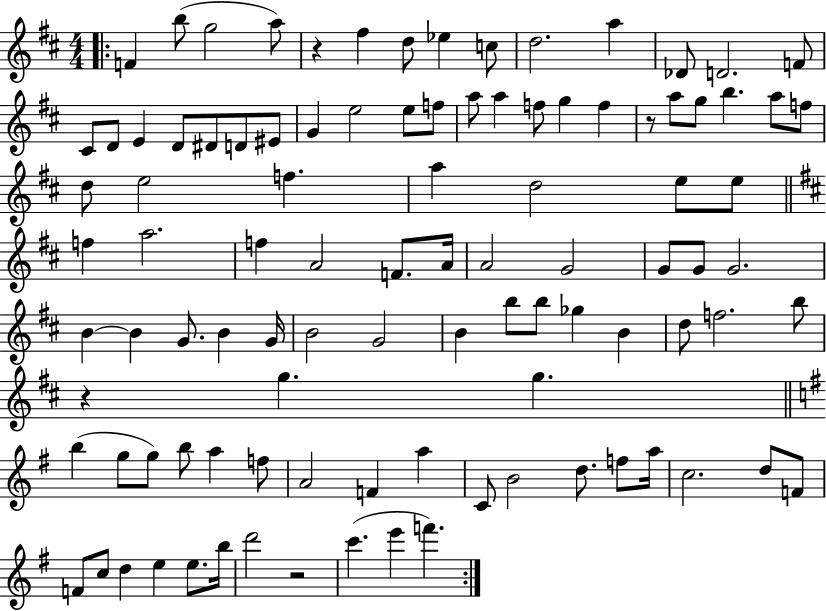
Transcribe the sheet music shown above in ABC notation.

X:1
T:
M:4/4
L:1/8
K:D
|: =F2 (b g4 a) | z2 f2 d _e2 =c | d6 a2 | _D =D6 =F |
C D E2 D ^D =D ^E | G2 e4 e =f | a a2 =f g2 =f2 | z a g b3 a =f |
d e4 =f3 | a2 d4 e e ||
K:Bm
=f2 a6 | =f2 A4 =F3/2 A/2 | A4 G4 | G G G6 |
B2- B2 G3/2 B2 G/2 | B4 G4 | B2 b b _g2 B2 | d =f6 b |
z2 g3 g3 ||
K:G
(b2 g g) b a2 =f | A4 =F2 a2 | C B4 d3/2 =f a/2 | c6 d =F |
=F c d2 e2 e3/2 b/2 | d'4 z4 | (c'3 e'2 =f'3) :|